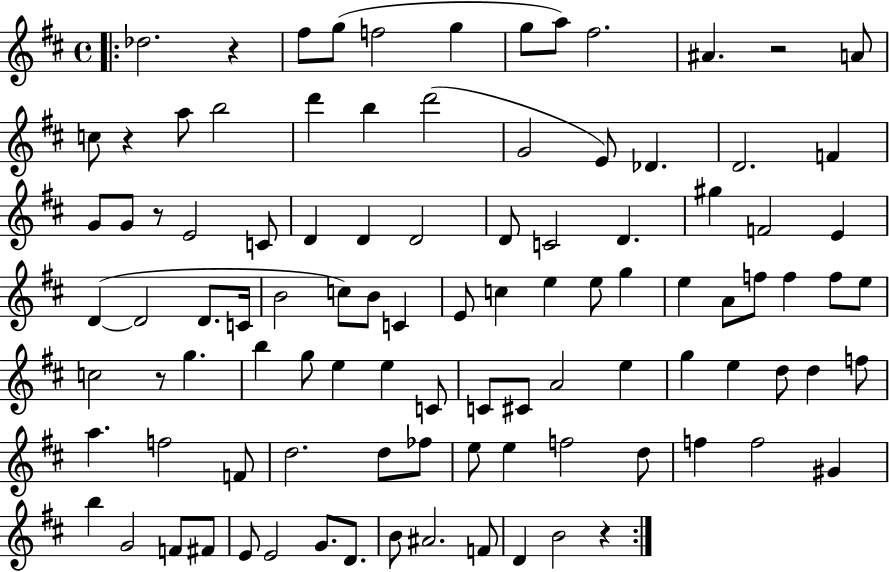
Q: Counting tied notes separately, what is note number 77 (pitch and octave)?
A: E5